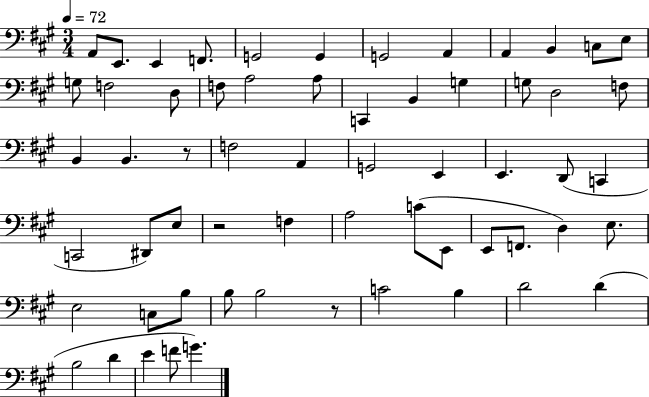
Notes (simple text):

A2/e E2/e. E2/q F2/e. G2/h G2/q G2/h A2/q A2/q B2/q C3/e E3/e G3/e F3/h D3/e F3/e A3/h A3/e C2/q B2/q G3/q G3/e D3/h F3/e B2/q B2/q. R/e F3/h A2/q G2/h E2/q E2/q. D2/e C2/q C2/h D#2/e E3/e R/h F3/q A3/h C4/e E2/e E2/e F2/e. D3/q E3/e. E3/h C3/e B3/e B3/e B3/h R/e C4/h B3/q D4/h D4/q B3/h D4/q E4/q F4/e G4/q.